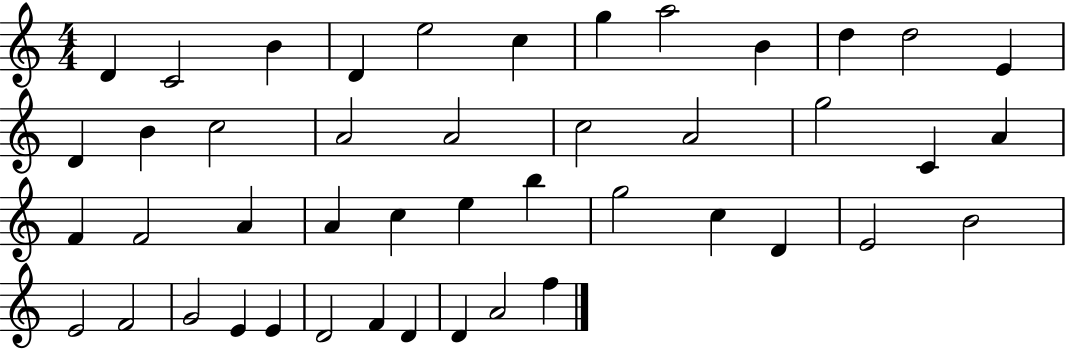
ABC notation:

X:1
T:
M:4/4
L:1/8
K:C
D2 C4 B2 | D2 e4 c2 | g2 a4 B2 | d2 d4 E2 |
D2 B2 c4 | A4 A4 | c4 A4 | g4 C2 A2 |
F2 F4 A2 | A2 c2 e2 b2 | g4 c2 D2 | E4 B4 |
E4 F4 | G4 E2 E2 | D4 F2 D2 | D2 A4 f2 |]